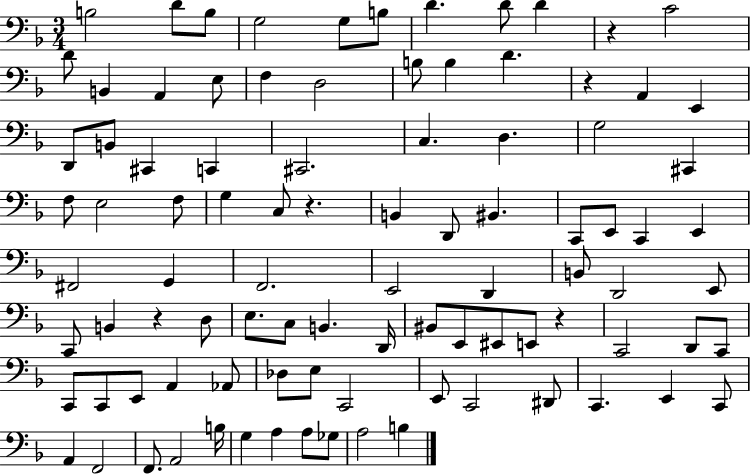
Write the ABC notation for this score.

X:1
T:
M:3/4
L:1/8
K:F clef=bass
=B,4 D =B, | G,4 G, =B, | D3 D D2 | z2 C4 |
D =B,,2 A,,2 E, | F,2 D,4 | =B, =B,2 D3 | z2 A,,2 E,,2 |
D,, =B,, ^C,,2 =C,,2 | ^C,,6 | C,3 D,3 | G,4 ^C,,2 |
F, E,4 F, | G,2 C, z3 | =B,,2 D,, ^B,,3 | C,, E,, C,,2 E,,2 |
^F,,4 G,,2 | F,,6 | E,,4 D,,2 | =B,, D,,4 E,, |
C,, =B,,2 z2 D, | E,3/2 C, =B,,3 D,,/2 | ^B,, E,, ^E,, =E,, z2 | C,,4 D,, C,, |
C,, C,, E,, A,,2 _A,, | _D, E, C,,4 | E,, C,,4 ^D,, | C,,3 E,,2 C,, |
A,,2 F,,4 | F,,3/2 A,,4 =B,/2 | G,2 A,2 A, _G, | A,4 =B,2 |]